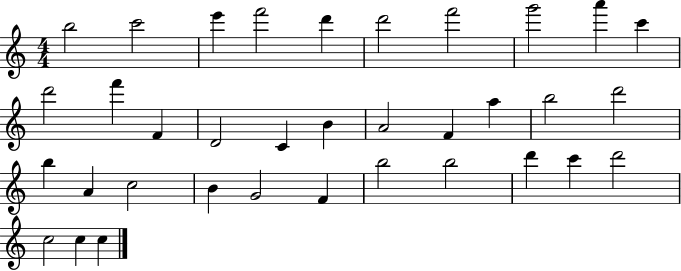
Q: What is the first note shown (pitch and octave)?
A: B5